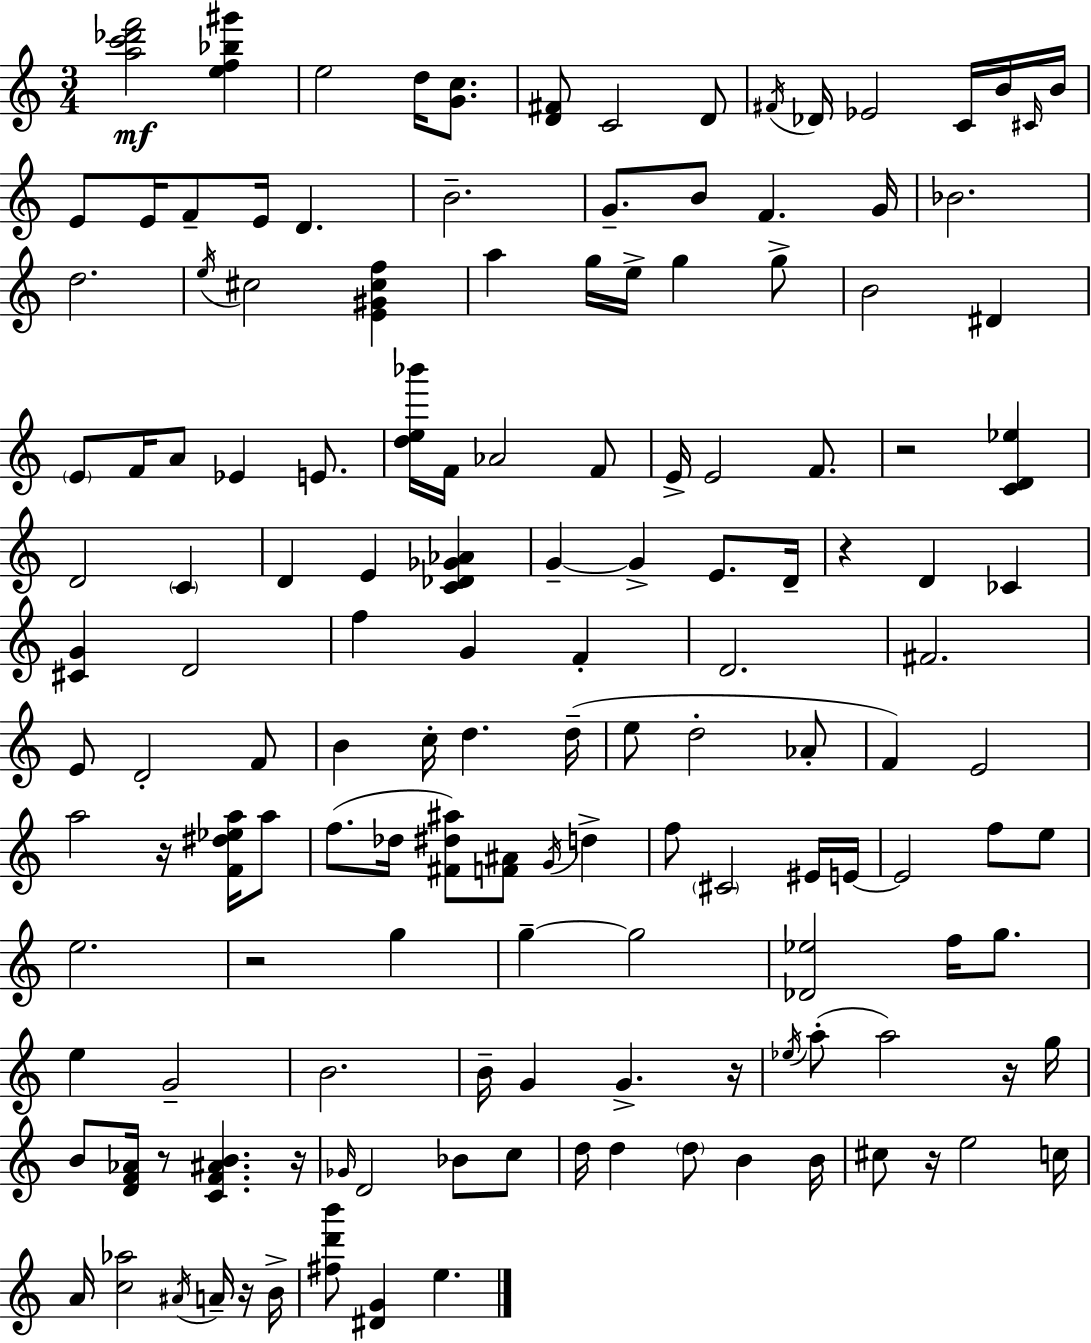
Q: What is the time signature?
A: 3/4